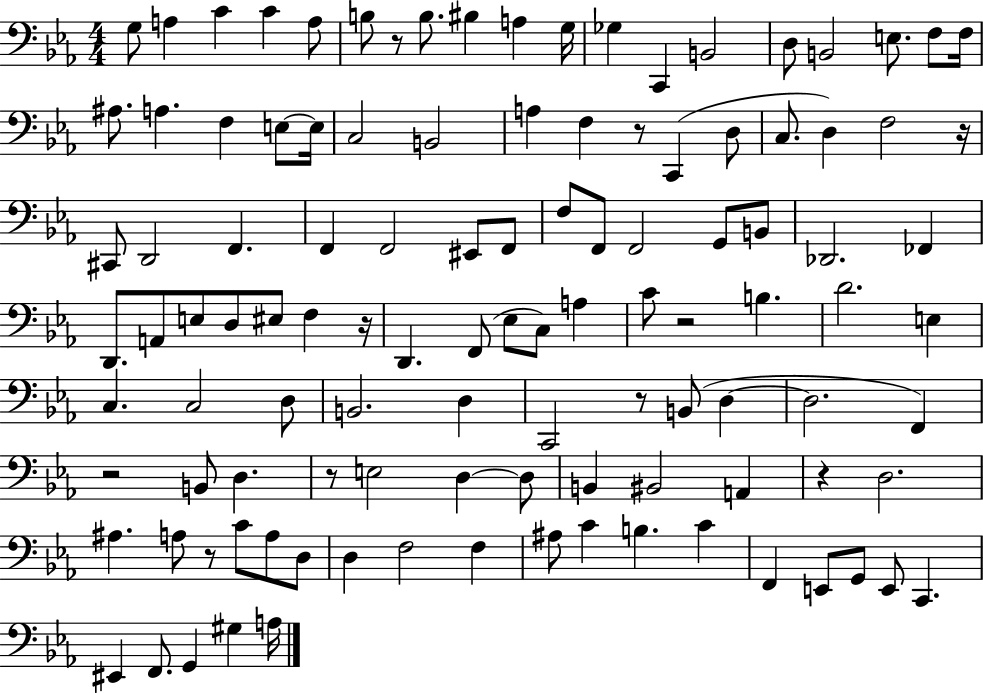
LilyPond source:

{
  \clef bass
  \numericTimeSignature
  \time 4/4
  \key ees \major
  g8 a4 c'4 c'4 a8 | b8 r8 b8. bis4 a4 g16 | ges4 c,4 b,2 | d8 b,2 e8. f8 f16 | \break ais8. a4. f4 e8~ e16 | c2 b,2 | a4 f4 r8 c,4( d8 | c8. d4) f2 r16 | \break cis,8 d,2 f,4. | f,4 f,2 eis,8 f,8 | f8 f,8 f,2 g,8 b,8 | des,2. fes,4 | \break d,8. a,8 e8 d8 eis8 f4 r16 | d,4. f,8( ees8 c8) a4 | c'8 r2 b4. | d'2. e4 | \break c4. c2 d8 | b,2. d4 | c,2 r8 b,8( d4~ | d2. f,4) | \break r2 b,8 d4. | r8 e2 d4~ d8 | b,4 bis,2 a,4 | r4 d2. | \break ais4. a8 r8 c'8 a8 d8 | d4 f2 f4 | ais8 c'4 b4. c'4 | f,4 e,8 g,8 e,8 c,4. | \break eis,4 f,8. g,4 gis4 a16 | \bar "|."
}